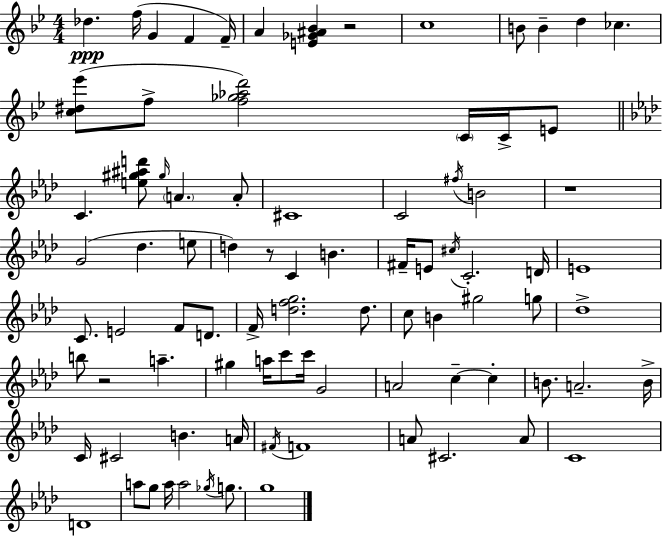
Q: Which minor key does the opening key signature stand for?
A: G minor